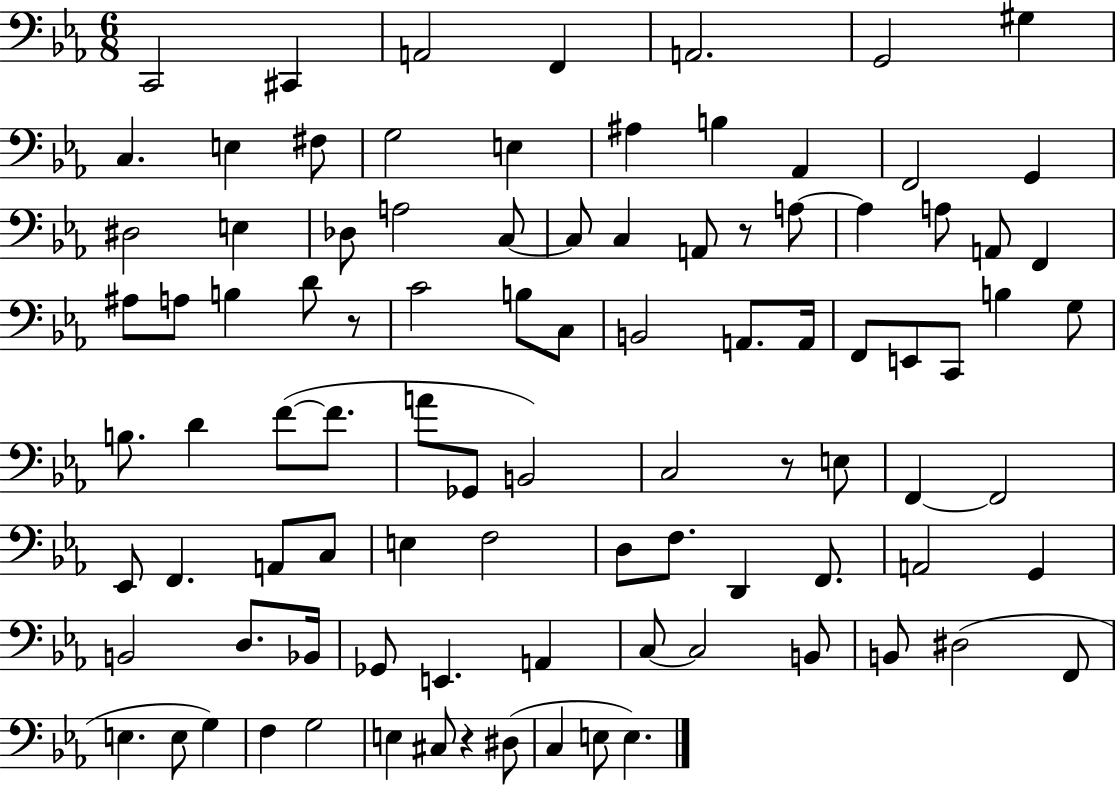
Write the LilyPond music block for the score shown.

{
  \clef bass
  \numericTimeSignature
  \time 6/8
  \key ees \major
  c,2 cis,4 | a,2 f,4 | a,2. | g,2 gis4 | \break c4. e4 fis8 | g2 e4 | ais4 b4 aes,4 | f,2 g,4 | \break dis2 e4 | des8 a2 c8~ | c8 c4 a,8 r8 a8~ | a4 a8 a,8 f,4 | \break ais8 a8 b4 d'8 r8 | c'2 b8 c8 | b,2 a,8. a,16 | f,8 e,8 c,8 b4 g8 | \break b8. d'4 f'8~( f'8. | a'8 ges,8 b,2) | c2 r8 e8 | f,4~ f,2 | \break ees,8 f,4. a,8 c8 | e4 f2 | d8 f8. d,4 f,8. | a,2 g,4 | \break b,2 d8. bes,16 | ges,8 e,4. a,4 | c8~ c2 b,8 | b,8 dis2( f,8 | \break e4. e8 g4) | f4 g2 | e4 cis8 r4 dis8( | c4 e8 e4.) | \break \bar "|."
}